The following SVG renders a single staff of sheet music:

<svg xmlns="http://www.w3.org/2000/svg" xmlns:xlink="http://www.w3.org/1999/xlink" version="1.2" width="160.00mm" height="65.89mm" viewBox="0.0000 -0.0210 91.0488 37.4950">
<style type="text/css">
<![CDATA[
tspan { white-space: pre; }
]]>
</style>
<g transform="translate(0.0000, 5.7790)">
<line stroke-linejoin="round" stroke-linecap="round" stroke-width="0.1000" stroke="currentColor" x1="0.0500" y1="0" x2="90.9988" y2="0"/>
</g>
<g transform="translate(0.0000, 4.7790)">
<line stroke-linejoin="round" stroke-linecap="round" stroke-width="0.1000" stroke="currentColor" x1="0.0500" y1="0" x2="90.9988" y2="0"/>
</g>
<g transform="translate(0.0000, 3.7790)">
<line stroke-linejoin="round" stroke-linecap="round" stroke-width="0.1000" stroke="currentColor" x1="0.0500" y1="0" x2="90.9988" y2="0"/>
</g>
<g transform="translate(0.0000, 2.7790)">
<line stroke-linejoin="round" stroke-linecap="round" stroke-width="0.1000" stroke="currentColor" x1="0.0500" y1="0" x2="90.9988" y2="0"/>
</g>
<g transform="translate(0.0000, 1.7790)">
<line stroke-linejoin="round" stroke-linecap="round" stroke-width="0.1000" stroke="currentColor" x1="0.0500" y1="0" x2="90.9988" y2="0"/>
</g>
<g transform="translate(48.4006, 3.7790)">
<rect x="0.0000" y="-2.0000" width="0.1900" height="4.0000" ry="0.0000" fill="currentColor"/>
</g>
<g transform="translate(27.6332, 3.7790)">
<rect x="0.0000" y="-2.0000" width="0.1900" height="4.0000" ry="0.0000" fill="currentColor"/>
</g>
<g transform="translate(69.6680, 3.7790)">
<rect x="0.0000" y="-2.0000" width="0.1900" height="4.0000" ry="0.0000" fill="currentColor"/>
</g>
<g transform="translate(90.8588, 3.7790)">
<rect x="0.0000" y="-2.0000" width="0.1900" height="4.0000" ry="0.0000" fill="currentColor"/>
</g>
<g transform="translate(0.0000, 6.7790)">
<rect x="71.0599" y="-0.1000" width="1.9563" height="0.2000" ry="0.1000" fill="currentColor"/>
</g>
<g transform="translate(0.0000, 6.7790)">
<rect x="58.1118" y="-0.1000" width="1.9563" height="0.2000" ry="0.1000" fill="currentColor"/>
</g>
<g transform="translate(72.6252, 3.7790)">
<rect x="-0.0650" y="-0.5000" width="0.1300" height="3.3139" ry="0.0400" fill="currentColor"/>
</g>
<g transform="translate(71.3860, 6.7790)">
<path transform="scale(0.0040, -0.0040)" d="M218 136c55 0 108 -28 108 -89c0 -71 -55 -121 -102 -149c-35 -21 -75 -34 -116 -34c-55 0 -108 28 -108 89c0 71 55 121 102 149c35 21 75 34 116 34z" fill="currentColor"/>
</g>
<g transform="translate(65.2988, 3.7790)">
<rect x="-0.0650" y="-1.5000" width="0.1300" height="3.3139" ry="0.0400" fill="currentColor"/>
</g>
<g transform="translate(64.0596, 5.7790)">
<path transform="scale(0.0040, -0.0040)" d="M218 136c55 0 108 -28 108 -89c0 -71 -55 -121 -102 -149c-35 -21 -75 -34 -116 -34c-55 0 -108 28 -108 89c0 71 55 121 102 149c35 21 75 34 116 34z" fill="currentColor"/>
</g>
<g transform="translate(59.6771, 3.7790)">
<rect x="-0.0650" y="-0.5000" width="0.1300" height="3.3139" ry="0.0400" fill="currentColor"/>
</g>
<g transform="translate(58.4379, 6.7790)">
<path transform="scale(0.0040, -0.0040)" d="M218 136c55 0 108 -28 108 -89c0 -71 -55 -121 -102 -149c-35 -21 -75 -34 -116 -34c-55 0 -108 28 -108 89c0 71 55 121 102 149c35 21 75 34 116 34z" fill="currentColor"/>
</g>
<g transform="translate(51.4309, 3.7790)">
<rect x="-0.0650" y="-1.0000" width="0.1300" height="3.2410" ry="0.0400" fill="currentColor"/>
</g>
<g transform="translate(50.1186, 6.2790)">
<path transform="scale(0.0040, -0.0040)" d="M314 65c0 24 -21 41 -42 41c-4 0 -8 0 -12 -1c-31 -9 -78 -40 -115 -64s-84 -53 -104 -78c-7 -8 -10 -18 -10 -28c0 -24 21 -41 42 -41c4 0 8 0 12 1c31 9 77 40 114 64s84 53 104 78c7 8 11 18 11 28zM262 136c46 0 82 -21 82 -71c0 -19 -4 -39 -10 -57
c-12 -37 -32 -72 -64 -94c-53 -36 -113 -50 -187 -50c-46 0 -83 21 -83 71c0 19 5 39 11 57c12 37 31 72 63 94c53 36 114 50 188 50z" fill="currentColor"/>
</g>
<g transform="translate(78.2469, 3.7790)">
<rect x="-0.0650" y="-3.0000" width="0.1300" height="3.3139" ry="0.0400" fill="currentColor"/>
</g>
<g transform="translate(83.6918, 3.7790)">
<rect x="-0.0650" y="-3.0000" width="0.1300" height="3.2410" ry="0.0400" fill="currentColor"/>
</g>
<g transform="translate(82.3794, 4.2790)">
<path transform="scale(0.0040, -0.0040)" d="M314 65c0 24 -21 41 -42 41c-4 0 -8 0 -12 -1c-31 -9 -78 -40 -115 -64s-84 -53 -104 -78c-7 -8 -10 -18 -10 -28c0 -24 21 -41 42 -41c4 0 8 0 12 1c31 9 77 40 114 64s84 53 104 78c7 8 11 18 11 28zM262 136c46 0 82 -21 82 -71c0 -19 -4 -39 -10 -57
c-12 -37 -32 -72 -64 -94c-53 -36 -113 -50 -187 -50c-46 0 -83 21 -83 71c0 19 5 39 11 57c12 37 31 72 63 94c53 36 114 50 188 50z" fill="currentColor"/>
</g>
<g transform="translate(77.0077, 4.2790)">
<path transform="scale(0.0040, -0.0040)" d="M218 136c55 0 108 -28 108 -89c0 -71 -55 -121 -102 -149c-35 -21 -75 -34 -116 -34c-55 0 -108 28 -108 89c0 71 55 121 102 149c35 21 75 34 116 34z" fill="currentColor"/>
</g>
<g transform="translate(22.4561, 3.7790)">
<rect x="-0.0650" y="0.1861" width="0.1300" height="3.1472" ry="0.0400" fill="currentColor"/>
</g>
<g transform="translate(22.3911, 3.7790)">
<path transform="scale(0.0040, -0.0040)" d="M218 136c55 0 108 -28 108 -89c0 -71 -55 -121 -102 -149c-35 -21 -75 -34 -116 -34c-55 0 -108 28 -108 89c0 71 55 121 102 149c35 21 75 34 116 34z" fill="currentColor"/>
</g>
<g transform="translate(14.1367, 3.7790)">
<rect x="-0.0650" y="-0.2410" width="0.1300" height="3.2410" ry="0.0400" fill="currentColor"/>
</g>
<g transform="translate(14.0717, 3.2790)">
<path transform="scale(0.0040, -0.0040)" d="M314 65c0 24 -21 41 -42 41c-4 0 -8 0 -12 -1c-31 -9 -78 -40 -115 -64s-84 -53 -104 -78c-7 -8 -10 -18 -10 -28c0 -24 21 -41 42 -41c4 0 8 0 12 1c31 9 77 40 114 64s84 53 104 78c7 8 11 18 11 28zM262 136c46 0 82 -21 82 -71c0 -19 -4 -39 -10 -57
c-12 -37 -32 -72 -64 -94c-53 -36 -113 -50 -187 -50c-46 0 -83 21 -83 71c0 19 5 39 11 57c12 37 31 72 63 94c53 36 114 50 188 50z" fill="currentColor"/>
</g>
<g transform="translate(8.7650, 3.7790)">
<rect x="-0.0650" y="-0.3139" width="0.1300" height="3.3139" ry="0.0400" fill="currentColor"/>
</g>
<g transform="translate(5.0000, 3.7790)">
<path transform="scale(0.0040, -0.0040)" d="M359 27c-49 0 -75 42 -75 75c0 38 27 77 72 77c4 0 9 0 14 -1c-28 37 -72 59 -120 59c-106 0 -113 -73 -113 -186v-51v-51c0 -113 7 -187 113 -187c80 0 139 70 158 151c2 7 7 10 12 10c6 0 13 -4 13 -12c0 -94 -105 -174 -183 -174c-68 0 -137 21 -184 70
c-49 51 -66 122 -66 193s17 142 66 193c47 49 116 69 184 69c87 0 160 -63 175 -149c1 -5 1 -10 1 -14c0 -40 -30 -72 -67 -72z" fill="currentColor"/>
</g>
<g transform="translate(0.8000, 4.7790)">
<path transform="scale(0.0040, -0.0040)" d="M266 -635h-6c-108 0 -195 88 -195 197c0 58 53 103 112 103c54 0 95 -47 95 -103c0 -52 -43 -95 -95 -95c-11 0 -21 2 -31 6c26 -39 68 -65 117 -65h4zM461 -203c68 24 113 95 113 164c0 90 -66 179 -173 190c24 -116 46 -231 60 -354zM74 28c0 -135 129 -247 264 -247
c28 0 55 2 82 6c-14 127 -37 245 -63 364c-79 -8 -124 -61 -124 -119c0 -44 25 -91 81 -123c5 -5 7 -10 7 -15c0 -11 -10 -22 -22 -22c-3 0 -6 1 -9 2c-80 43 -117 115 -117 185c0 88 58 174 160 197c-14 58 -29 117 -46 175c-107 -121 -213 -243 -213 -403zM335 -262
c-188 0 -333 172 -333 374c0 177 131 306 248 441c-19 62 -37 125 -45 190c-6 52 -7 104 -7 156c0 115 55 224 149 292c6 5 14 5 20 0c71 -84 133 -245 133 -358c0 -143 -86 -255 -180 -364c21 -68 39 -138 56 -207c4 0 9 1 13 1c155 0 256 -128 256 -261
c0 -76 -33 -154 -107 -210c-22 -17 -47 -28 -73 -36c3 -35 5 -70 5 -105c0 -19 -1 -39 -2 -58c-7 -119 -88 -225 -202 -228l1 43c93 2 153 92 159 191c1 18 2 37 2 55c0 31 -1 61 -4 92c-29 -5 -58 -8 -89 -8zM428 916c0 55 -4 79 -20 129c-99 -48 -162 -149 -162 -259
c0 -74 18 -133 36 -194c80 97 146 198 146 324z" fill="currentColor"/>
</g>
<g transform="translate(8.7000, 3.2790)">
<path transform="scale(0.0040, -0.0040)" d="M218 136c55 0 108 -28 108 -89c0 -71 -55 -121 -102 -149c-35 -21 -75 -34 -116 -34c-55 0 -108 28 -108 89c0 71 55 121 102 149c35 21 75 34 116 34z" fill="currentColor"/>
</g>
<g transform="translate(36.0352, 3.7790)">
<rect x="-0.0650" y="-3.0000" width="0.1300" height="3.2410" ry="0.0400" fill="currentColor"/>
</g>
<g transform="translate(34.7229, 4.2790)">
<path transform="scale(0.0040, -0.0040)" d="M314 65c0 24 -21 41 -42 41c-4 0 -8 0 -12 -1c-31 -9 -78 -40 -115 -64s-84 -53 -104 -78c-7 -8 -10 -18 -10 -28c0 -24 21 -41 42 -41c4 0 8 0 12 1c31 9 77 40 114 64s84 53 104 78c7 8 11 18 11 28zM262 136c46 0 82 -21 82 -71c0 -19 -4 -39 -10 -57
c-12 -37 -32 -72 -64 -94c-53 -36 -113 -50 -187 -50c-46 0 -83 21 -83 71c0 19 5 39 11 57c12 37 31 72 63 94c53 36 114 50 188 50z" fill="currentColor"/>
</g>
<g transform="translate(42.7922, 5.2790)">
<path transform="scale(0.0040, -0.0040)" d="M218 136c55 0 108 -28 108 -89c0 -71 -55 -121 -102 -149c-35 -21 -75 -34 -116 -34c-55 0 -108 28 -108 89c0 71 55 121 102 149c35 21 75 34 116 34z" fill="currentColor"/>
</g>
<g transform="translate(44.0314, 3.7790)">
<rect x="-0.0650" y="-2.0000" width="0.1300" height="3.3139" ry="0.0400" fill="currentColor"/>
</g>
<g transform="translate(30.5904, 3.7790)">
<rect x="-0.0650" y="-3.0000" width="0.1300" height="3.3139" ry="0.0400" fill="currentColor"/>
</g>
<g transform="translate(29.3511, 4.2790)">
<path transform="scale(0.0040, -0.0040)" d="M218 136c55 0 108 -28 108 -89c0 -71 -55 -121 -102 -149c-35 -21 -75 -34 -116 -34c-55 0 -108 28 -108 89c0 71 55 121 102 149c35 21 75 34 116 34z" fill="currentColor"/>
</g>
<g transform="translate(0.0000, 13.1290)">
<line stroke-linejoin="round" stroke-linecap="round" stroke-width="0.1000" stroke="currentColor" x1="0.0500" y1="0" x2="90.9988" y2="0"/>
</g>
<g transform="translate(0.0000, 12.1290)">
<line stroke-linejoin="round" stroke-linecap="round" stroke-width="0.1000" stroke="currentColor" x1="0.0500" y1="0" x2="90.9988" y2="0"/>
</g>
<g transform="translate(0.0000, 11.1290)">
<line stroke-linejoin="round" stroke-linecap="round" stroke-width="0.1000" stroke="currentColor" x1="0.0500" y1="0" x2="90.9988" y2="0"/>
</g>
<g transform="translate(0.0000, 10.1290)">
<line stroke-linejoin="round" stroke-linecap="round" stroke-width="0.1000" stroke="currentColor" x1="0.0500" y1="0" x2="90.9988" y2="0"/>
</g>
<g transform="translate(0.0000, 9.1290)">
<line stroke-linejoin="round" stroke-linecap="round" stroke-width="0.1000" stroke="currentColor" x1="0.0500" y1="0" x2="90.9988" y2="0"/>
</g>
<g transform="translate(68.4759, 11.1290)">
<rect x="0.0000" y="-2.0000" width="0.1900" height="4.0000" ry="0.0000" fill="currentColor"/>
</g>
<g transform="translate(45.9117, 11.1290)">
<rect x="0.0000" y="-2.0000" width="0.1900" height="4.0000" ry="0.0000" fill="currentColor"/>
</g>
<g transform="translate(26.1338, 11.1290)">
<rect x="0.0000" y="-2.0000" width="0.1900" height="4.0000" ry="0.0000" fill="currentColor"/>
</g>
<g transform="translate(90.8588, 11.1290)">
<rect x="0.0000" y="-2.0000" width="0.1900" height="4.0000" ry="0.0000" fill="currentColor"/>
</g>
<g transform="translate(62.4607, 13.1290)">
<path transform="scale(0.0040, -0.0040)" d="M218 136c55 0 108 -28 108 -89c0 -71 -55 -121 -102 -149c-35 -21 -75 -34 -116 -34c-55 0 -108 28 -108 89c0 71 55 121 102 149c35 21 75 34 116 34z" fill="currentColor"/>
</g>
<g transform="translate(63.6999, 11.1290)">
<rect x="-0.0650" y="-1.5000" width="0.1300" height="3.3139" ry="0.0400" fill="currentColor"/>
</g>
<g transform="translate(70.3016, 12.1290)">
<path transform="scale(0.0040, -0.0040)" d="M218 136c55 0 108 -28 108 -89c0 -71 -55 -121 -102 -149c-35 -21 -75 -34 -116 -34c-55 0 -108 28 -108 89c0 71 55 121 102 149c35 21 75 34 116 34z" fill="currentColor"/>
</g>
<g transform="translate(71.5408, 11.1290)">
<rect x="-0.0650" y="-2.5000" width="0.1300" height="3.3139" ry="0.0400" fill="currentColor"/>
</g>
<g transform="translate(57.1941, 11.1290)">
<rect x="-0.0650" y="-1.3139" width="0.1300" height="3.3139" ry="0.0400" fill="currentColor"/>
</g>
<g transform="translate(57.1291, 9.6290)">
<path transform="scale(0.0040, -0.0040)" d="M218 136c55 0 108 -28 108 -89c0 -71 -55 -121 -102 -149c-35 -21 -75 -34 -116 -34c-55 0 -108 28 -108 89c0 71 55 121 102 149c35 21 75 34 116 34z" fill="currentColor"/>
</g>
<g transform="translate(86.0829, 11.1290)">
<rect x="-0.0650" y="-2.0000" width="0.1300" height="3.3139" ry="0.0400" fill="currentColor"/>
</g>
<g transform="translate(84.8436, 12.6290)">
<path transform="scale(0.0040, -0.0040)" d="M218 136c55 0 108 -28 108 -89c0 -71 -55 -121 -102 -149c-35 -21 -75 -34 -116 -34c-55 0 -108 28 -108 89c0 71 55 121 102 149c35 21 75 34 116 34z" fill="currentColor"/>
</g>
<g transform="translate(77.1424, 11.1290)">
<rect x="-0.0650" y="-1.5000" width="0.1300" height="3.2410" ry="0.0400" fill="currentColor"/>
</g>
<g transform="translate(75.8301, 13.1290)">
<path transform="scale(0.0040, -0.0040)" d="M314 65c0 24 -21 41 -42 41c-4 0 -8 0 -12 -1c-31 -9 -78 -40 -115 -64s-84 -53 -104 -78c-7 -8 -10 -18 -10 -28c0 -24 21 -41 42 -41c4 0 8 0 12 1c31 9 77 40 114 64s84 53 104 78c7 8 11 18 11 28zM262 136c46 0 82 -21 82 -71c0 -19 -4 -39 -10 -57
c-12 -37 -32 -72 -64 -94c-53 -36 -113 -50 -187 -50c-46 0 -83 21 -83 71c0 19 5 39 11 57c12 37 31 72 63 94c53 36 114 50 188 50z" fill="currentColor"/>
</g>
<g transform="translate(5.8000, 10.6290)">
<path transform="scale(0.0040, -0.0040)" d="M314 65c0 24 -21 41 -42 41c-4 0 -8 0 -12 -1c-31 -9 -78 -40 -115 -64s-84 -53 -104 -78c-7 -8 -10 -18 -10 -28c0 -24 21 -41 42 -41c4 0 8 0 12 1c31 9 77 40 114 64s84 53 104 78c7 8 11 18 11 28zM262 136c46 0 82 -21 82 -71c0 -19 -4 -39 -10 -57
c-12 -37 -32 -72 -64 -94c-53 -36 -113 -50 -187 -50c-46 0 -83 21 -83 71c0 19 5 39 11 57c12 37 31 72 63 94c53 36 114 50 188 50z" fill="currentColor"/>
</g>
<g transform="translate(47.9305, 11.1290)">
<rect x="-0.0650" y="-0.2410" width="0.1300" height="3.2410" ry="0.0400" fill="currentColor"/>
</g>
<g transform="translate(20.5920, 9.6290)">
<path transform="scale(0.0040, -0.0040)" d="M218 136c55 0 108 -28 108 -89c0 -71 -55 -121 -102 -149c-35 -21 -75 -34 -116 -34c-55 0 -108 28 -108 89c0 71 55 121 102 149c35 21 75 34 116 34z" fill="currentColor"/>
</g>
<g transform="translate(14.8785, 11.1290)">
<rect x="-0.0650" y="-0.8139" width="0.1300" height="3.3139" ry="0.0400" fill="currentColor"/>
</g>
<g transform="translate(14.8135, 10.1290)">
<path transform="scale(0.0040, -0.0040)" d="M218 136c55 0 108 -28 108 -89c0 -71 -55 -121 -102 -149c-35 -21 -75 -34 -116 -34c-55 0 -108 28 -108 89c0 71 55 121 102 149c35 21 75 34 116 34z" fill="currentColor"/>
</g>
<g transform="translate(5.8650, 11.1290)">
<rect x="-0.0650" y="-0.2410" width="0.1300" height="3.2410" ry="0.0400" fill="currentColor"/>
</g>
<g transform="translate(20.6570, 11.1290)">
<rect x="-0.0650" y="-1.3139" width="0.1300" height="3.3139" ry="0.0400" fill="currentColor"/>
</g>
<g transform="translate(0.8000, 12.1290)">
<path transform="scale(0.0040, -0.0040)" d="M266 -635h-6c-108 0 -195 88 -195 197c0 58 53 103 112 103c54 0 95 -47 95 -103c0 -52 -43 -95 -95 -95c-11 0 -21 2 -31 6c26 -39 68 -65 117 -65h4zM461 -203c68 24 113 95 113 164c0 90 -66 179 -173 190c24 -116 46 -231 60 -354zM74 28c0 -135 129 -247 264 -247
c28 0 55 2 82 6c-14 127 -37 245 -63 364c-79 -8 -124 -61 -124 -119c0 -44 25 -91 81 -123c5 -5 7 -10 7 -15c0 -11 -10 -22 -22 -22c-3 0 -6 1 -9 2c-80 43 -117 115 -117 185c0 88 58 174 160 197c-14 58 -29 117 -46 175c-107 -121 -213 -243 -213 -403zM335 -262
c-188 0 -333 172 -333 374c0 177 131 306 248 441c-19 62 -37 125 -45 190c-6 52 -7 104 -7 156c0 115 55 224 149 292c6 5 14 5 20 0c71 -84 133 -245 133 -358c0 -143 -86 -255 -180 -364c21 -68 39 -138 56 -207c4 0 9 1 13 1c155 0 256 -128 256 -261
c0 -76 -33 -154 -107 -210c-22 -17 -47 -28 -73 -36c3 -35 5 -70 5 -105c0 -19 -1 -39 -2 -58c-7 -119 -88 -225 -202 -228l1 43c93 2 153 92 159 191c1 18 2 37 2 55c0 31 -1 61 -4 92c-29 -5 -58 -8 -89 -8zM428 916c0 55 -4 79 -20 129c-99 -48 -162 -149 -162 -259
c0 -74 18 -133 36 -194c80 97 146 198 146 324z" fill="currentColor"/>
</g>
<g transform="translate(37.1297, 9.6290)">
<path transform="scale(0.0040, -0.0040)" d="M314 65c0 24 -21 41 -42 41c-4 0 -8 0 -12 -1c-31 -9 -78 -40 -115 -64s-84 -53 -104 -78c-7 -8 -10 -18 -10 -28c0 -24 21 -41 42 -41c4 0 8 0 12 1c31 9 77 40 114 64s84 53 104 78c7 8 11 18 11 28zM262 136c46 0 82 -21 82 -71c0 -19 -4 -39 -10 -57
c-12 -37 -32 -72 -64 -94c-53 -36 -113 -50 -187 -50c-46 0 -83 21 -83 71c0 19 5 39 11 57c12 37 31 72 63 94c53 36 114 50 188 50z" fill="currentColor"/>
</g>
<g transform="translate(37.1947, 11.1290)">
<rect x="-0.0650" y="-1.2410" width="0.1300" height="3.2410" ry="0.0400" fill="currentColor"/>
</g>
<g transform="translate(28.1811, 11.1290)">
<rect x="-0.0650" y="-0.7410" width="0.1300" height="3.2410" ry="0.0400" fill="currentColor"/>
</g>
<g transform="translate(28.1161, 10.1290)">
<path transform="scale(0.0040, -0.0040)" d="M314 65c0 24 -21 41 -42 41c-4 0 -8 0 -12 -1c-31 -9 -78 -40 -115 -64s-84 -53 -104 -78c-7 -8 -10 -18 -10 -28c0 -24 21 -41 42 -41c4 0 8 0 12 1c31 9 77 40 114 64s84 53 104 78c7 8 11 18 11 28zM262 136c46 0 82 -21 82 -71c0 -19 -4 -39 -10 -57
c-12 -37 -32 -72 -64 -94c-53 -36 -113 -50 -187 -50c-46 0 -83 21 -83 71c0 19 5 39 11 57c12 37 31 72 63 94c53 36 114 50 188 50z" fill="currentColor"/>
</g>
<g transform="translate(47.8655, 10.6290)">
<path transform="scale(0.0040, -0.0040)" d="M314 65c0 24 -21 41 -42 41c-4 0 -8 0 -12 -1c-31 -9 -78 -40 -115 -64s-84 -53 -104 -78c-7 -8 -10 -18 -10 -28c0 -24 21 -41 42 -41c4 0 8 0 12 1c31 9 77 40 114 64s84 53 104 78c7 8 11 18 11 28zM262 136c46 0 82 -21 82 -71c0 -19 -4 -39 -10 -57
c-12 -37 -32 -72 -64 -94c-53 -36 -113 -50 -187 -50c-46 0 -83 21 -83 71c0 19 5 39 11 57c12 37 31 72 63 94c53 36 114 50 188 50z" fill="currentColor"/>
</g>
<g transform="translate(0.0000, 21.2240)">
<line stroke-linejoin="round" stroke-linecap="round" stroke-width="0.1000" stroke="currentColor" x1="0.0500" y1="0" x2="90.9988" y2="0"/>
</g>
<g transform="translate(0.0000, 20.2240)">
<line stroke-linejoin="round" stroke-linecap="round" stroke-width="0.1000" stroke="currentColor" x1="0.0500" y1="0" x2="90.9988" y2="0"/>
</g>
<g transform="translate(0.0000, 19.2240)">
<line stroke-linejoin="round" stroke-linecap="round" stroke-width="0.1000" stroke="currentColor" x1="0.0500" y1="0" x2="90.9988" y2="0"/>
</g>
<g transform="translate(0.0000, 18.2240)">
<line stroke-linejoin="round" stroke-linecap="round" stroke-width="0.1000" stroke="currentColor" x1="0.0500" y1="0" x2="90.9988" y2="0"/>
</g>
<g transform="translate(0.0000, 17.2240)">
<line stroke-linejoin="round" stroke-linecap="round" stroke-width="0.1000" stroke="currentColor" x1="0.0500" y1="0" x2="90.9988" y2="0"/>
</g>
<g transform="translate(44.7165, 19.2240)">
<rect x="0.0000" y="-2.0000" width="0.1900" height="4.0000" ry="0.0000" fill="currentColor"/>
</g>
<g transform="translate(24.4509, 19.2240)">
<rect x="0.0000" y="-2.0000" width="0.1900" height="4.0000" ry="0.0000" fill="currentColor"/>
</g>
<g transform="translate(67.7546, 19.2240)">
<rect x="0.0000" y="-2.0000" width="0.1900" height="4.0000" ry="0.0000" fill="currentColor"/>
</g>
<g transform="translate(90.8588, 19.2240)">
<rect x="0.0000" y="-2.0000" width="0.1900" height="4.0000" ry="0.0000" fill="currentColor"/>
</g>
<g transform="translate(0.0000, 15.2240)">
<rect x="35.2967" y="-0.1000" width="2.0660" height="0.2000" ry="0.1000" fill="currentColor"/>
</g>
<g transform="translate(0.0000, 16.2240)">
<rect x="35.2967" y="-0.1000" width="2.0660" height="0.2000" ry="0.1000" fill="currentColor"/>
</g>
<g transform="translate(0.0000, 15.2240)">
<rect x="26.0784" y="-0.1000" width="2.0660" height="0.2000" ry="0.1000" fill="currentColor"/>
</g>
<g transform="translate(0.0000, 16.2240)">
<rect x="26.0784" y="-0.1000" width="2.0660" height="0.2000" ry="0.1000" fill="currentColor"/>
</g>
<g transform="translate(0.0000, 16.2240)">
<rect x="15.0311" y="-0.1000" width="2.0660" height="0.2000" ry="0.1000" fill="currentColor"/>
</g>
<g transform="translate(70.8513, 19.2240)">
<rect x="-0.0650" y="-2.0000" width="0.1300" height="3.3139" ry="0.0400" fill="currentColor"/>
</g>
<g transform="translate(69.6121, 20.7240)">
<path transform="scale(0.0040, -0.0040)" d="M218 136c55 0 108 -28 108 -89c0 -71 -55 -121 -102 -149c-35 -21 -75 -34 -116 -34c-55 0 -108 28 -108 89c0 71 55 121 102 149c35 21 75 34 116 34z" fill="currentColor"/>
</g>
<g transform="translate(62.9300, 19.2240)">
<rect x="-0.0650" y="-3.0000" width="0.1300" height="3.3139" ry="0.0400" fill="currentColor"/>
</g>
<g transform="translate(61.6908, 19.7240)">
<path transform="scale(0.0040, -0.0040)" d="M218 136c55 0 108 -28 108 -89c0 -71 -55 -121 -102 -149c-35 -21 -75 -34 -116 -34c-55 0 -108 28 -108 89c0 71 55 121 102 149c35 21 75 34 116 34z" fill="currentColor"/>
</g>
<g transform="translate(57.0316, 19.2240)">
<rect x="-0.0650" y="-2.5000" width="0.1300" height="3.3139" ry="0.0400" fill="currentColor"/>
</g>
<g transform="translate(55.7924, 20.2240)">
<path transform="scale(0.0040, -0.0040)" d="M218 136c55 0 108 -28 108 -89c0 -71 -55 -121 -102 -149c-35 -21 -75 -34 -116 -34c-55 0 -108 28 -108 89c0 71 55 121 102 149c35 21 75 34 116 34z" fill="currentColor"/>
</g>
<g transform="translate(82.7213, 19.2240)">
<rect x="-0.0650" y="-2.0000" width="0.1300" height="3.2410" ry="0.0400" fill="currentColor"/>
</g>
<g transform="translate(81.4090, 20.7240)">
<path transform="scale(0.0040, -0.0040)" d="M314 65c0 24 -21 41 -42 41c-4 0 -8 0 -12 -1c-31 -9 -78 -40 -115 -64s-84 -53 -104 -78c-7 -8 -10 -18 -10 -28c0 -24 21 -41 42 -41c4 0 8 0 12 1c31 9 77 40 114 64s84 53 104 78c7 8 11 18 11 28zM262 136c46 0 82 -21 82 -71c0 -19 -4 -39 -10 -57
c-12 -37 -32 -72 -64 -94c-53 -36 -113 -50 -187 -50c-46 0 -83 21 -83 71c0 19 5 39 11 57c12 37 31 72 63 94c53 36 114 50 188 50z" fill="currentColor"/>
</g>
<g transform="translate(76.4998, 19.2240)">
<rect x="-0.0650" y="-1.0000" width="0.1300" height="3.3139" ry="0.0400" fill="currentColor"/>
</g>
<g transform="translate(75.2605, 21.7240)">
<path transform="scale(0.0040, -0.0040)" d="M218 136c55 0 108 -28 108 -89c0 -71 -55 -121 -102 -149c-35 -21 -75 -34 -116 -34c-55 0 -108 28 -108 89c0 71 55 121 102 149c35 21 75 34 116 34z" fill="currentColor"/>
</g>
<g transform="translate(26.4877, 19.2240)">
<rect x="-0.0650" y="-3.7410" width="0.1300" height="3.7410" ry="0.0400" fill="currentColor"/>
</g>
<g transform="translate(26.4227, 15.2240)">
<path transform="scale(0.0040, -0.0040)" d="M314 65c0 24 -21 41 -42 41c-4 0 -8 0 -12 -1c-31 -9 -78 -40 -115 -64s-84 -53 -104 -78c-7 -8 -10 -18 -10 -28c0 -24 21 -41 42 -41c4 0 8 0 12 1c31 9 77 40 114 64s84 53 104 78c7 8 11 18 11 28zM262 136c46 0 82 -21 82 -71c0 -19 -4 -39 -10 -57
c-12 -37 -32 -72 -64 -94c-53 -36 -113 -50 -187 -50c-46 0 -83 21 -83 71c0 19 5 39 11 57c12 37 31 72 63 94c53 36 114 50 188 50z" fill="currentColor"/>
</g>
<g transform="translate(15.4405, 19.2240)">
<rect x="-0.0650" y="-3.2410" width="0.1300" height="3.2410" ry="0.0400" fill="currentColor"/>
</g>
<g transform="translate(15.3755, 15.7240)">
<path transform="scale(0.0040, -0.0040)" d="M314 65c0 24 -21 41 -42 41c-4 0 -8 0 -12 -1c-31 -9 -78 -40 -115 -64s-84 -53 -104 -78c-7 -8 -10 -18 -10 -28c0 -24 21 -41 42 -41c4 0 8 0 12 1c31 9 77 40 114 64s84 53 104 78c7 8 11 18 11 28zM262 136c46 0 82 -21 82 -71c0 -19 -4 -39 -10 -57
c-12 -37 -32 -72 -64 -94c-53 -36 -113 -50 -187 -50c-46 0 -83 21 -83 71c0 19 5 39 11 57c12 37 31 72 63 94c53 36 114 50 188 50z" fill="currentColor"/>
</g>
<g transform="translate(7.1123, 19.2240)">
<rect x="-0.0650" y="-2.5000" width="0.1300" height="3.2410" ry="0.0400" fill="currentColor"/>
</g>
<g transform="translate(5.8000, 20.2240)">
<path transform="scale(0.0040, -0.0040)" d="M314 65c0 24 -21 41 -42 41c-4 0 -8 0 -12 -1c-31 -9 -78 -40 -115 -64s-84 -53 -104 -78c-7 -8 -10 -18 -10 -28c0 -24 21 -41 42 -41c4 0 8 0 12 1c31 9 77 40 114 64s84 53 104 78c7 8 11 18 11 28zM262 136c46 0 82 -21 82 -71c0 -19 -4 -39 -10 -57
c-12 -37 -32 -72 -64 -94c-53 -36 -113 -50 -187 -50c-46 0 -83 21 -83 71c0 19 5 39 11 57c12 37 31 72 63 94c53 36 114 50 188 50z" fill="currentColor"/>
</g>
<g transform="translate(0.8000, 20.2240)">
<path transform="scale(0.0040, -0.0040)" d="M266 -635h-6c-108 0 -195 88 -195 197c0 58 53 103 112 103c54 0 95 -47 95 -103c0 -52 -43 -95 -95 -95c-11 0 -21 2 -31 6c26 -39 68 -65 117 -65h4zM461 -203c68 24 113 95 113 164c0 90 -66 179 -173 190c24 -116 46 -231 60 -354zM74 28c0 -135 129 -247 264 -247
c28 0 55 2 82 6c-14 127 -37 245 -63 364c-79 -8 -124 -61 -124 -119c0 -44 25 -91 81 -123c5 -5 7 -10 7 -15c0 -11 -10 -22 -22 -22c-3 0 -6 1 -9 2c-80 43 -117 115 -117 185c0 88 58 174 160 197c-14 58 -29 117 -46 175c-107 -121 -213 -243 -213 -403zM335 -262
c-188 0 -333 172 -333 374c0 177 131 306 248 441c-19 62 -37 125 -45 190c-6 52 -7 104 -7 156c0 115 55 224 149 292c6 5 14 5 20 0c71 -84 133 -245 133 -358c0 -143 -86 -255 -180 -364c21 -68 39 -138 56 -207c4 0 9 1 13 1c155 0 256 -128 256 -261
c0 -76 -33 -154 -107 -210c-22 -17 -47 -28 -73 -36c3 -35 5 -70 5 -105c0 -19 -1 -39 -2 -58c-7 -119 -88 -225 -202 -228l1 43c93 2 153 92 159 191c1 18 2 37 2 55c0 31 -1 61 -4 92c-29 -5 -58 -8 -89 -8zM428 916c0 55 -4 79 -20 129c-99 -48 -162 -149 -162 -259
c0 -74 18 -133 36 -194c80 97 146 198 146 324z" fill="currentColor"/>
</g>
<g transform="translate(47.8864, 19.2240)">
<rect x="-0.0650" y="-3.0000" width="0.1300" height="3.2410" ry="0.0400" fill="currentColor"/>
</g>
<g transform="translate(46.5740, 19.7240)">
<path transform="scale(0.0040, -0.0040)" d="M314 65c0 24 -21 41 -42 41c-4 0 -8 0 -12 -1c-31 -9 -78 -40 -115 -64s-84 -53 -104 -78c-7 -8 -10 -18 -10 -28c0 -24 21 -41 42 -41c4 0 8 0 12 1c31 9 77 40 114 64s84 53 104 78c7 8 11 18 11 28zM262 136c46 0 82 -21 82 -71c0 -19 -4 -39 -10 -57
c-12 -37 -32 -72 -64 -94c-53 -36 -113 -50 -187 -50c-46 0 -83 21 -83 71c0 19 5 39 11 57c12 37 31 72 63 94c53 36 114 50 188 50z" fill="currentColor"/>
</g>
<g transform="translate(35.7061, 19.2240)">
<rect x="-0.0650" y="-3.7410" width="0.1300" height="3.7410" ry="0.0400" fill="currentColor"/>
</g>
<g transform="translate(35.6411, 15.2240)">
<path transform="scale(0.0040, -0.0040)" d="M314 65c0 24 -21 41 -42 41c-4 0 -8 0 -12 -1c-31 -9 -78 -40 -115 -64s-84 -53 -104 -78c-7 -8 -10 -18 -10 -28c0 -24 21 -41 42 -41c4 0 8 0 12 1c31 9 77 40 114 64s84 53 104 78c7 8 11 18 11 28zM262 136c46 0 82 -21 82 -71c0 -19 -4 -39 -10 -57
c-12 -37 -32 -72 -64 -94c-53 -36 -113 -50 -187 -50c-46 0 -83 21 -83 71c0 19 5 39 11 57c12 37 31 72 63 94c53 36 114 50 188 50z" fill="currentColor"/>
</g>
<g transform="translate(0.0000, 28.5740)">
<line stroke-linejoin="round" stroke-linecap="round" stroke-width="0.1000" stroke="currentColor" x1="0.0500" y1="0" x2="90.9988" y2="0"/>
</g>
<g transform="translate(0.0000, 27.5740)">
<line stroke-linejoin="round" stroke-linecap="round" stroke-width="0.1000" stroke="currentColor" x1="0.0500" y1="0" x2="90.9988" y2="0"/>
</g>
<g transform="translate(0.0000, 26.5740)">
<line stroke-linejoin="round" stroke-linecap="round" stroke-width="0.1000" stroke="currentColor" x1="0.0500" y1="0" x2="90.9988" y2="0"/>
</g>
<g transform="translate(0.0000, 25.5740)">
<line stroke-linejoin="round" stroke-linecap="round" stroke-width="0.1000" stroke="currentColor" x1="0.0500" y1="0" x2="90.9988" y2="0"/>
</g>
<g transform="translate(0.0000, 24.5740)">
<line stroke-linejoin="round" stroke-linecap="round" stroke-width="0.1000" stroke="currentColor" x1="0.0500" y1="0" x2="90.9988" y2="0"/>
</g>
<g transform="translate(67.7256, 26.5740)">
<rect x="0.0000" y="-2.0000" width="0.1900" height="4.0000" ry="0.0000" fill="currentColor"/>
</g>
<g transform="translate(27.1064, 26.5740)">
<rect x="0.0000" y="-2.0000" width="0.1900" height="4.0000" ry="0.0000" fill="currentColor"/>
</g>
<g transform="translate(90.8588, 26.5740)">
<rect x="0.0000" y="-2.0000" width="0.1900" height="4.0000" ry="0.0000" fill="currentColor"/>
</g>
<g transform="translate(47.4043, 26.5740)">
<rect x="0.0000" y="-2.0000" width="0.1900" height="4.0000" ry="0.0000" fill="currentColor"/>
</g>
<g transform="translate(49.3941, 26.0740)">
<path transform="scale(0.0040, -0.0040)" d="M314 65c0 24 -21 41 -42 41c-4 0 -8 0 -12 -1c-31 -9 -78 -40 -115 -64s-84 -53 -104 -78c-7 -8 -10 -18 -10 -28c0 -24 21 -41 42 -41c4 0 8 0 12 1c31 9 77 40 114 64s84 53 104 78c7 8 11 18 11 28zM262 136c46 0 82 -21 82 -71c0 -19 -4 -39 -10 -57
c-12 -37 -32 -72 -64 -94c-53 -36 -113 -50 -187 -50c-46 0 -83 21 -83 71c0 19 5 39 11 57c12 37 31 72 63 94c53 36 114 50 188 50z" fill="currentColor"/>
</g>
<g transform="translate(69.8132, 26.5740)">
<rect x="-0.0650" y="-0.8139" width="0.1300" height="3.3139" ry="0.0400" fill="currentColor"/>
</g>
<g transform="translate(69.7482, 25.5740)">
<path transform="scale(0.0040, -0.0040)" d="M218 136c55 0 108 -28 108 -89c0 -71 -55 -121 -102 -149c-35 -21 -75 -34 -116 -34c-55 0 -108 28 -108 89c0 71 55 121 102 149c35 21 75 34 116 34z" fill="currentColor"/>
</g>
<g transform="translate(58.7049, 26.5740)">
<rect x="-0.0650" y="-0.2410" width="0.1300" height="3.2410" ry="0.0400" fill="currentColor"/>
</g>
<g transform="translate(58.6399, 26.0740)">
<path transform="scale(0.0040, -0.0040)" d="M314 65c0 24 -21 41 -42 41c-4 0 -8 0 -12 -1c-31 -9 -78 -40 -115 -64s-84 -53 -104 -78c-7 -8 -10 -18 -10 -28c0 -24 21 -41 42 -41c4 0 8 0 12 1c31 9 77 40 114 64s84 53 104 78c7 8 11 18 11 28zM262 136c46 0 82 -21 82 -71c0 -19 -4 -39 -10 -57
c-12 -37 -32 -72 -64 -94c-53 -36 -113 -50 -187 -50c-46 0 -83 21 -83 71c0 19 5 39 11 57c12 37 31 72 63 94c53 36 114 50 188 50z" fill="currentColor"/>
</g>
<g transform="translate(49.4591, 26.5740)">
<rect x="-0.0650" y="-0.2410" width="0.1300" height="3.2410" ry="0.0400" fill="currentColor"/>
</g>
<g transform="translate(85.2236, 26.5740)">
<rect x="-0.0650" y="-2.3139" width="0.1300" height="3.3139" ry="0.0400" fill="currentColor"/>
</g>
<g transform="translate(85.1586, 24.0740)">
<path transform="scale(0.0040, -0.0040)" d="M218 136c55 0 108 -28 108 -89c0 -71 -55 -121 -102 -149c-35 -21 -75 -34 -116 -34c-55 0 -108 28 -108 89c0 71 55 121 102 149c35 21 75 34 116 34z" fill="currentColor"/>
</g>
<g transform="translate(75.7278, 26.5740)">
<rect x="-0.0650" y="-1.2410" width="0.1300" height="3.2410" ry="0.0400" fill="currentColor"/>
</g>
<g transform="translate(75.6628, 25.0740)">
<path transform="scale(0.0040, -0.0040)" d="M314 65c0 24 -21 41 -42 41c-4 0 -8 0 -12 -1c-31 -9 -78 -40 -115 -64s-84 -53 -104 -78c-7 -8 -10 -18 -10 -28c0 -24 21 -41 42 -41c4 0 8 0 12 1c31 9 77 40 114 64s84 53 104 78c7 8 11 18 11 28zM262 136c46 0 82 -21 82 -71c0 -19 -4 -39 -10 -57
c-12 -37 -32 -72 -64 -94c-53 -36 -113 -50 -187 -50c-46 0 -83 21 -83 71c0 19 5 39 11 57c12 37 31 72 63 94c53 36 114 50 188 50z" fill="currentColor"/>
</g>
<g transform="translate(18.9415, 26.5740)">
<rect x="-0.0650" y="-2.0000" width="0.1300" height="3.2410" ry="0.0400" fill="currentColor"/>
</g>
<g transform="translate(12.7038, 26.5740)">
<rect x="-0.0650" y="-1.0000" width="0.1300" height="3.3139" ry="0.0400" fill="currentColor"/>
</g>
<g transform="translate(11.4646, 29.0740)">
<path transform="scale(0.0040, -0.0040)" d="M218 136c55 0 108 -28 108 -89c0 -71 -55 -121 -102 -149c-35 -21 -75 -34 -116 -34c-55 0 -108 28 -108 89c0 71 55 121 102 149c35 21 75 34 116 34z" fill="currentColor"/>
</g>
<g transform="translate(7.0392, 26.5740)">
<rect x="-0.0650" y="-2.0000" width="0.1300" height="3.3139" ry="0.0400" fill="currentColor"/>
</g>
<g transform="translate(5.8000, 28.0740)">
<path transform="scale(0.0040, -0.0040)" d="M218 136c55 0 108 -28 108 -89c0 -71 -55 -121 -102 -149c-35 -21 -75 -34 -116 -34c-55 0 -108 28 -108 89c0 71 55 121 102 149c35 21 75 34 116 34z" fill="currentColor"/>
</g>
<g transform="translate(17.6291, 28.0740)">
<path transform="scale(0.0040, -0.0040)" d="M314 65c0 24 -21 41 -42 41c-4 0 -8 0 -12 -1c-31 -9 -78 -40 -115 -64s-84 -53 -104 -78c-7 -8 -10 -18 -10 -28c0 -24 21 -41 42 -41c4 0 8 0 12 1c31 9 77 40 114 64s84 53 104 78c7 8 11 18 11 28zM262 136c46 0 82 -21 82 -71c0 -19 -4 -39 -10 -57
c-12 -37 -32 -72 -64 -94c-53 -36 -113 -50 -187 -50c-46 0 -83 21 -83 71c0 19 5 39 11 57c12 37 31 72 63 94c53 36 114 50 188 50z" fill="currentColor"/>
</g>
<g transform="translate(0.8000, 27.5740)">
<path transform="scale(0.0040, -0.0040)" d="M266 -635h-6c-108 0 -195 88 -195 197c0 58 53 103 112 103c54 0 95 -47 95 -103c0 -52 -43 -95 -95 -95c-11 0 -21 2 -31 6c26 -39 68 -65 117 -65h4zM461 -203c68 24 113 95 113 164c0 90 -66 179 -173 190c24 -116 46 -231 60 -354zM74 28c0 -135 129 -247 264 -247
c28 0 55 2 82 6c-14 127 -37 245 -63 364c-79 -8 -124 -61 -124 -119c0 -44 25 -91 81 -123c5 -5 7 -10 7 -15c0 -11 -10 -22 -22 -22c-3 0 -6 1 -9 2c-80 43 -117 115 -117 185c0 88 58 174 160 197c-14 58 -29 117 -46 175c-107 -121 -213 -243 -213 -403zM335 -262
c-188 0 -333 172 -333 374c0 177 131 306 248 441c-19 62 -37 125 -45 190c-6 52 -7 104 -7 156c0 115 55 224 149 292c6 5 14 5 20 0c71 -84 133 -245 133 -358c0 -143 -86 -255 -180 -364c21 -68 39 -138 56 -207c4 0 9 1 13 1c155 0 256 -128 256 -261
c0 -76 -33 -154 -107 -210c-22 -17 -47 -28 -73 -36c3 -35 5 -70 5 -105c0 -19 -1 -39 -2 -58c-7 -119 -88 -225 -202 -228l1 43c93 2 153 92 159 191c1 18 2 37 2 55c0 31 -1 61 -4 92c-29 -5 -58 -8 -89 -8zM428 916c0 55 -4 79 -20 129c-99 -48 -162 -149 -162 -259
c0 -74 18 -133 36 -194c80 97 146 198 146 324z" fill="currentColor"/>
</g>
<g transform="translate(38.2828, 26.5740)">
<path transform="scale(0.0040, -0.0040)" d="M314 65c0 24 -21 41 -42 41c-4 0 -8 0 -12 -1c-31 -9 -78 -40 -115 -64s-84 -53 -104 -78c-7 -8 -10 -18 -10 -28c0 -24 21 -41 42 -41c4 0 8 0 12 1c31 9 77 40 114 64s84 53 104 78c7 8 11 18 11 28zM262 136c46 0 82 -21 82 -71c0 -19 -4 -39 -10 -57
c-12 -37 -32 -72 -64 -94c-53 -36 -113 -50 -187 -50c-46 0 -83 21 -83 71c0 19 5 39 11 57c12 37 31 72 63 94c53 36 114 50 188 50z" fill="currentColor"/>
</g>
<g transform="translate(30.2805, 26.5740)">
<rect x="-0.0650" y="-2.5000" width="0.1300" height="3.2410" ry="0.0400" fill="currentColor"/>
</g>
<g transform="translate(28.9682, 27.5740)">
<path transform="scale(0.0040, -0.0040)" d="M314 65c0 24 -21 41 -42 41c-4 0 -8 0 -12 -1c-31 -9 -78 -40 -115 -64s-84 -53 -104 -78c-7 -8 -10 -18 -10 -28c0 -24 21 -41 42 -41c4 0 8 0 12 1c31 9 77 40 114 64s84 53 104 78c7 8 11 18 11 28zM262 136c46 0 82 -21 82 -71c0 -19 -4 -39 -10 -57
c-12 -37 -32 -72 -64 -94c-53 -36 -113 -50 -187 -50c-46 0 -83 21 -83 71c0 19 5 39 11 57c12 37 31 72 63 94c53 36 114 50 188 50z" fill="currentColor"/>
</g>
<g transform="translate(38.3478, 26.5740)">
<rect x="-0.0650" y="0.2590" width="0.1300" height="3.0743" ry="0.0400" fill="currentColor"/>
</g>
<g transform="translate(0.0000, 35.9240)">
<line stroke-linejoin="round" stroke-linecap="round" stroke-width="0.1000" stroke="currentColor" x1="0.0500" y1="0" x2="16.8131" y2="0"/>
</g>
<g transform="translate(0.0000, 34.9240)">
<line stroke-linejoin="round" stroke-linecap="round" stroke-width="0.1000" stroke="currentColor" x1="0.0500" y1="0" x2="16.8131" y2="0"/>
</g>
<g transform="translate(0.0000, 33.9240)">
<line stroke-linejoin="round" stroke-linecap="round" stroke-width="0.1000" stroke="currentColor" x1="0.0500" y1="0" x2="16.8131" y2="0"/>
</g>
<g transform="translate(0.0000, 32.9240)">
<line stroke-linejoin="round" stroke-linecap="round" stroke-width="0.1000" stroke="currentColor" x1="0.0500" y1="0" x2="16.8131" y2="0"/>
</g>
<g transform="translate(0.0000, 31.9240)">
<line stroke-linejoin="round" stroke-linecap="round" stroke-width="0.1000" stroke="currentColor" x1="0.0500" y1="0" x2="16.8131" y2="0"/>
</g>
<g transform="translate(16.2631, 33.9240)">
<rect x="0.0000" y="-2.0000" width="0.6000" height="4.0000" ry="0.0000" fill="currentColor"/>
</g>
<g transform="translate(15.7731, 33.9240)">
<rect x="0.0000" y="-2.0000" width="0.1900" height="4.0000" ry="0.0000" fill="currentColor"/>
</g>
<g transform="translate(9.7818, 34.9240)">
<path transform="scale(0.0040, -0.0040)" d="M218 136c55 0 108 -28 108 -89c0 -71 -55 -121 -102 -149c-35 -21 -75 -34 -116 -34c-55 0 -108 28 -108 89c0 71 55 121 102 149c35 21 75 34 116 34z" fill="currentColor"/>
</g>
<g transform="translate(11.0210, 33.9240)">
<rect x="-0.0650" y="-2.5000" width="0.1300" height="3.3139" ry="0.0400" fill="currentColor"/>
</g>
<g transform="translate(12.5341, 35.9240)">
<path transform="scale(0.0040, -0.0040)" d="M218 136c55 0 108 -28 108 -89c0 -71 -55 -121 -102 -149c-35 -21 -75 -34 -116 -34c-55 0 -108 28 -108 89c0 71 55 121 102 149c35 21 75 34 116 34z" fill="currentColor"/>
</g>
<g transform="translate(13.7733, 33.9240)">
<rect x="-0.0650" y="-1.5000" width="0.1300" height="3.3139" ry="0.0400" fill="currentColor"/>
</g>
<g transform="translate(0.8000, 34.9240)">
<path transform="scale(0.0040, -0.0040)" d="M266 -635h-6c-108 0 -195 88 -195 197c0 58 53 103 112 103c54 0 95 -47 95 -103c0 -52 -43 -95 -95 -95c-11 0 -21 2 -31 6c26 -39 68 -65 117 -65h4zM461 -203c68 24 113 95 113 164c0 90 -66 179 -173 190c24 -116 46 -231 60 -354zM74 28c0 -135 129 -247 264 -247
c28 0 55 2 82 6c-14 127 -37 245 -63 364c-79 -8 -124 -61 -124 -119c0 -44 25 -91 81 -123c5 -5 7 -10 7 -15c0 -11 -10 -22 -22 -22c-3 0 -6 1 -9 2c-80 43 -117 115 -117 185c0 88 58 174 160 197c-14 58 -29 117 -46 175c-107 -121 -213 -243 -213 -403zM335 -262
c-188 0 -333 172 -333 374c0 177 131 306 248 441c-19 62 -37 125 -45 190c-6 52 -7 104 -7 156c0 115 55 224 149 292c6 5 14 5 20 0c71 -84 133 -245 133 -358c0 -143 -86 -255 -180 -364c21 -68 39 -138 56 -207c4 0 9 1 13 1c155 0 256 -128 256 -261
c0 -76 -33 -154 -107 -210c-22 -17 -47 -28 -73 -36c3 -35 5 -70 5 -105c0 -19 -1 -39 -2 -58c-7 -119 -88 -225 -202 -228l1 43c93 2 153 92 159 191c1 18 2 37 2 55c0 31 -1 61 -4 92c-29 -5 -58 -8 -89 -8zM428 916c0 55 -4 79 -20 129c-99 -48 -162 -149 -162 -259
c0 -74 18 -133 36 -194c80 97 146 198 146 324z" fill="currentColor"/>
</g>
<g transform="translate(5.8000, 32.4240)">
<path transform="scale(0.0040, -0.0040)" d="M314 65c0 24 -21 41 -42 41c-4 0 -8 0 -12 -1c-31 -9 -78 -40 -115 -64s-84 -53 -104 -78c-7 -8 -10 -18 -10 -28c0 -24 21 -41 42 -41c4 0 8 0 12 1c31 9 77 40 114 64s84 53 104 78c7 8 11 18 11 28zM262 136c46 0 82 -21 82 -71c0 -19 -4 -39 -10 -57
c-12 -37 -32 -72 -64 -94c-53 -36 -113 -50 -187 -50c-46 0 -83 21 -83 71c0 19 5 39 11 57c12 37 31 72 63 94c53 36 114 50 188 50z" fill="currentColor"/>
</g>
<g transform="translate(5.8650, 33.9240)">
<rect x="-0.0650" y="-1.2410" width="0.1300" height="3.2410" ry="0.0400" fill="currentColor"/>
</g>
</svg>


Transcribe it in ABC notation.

X:1
T:
M:C
L:1/8
K:C
c2 c4 B2 | A2 A4 F2 | D4 C2 E2 | C2 A2 A4 |
c4 d2 e2 | d4 e4 | c4 e2 E2 | G2 E4 F2 |
G4 b4 | c'4 c'4 | A4 G2 A2 | F2 D2 F4 |
F2 D2 F4 | G4 B4 | c4 c4 | d2 e4 g2 |
e4 G2 E2 |]